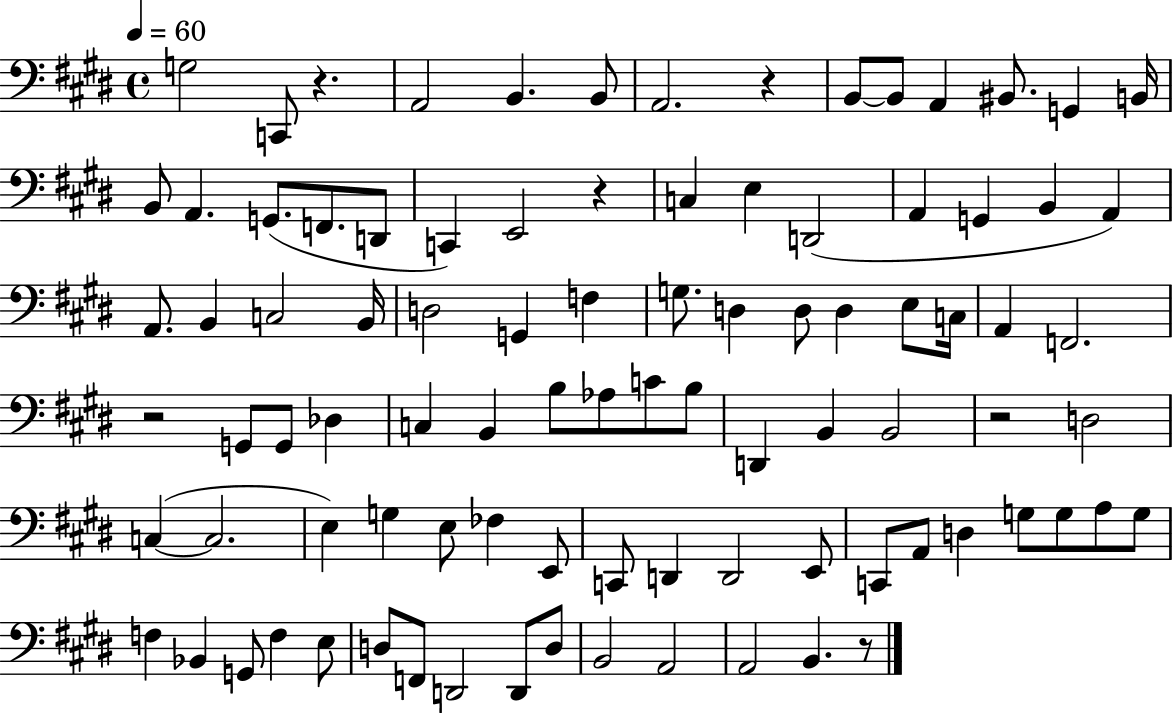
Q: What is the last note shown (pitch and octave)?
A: B2